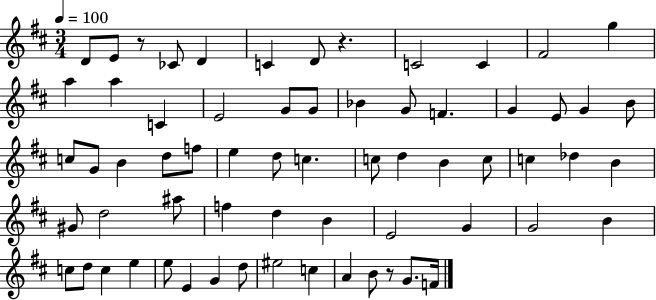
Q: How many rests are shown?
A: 3